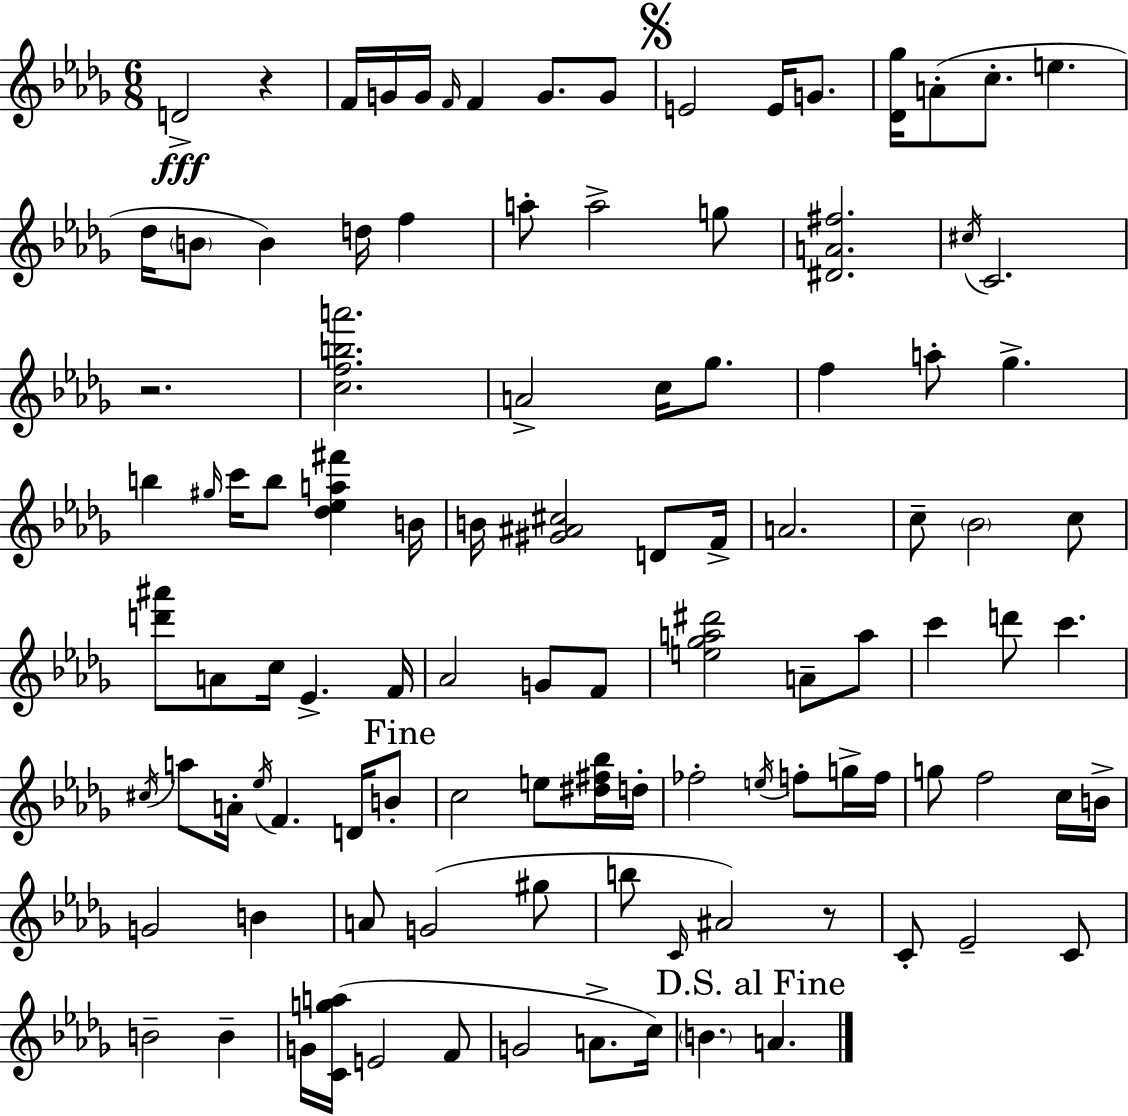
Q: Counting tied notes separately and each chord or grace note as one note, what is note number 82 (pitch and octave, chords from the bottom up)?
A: G4